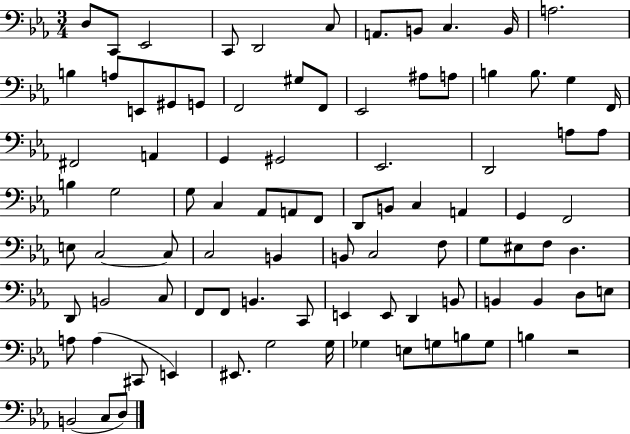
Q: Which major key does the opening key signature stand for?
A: Eb major